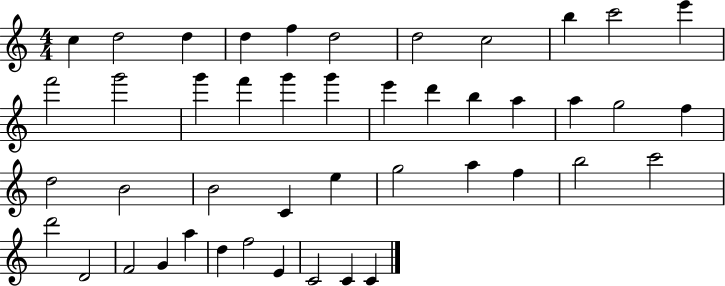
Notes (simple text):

C5/q D5/h D5/q D5/q F5/q D5/h D5/h C5/h B5/q C6/h E6/q F6/h G6/h G6/q F6/q G6/q G6/q E6/q D6/q B5/q A5/q A5/q G5/h F5/q D5/h B4/h B4/h C4/q E5/q G5/h A5/q F5/q B5/h C6/h D6/h D4/h F4/h G4/q A5/q D5/q F5/h E4/q C4/h C4/q C4/q